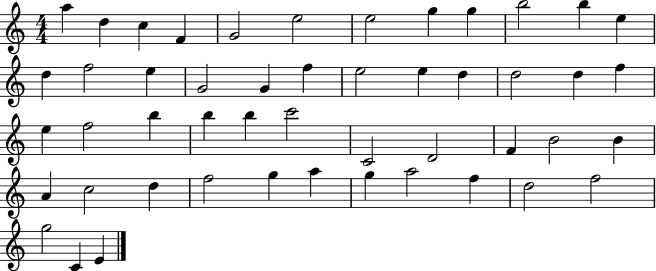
A5/q D5/q C5/q F4/q G4/h E5/h E5/h G5/q G5/q B5/h B5/q E5/q D5/q F5/h E5/q G4/h G4/q F5/q E5/h E5/q D5/q D5/h D5/q F5/q E5/q F5/h B5/q B5/q B5/q C6/h C4/h D4/h F4/q B4/h B4/q A4/q C5/h D5/q F5/h G5/q A5/q G5/q A5/h F5/q D5/h F5/h G5/h C4/q E4/q